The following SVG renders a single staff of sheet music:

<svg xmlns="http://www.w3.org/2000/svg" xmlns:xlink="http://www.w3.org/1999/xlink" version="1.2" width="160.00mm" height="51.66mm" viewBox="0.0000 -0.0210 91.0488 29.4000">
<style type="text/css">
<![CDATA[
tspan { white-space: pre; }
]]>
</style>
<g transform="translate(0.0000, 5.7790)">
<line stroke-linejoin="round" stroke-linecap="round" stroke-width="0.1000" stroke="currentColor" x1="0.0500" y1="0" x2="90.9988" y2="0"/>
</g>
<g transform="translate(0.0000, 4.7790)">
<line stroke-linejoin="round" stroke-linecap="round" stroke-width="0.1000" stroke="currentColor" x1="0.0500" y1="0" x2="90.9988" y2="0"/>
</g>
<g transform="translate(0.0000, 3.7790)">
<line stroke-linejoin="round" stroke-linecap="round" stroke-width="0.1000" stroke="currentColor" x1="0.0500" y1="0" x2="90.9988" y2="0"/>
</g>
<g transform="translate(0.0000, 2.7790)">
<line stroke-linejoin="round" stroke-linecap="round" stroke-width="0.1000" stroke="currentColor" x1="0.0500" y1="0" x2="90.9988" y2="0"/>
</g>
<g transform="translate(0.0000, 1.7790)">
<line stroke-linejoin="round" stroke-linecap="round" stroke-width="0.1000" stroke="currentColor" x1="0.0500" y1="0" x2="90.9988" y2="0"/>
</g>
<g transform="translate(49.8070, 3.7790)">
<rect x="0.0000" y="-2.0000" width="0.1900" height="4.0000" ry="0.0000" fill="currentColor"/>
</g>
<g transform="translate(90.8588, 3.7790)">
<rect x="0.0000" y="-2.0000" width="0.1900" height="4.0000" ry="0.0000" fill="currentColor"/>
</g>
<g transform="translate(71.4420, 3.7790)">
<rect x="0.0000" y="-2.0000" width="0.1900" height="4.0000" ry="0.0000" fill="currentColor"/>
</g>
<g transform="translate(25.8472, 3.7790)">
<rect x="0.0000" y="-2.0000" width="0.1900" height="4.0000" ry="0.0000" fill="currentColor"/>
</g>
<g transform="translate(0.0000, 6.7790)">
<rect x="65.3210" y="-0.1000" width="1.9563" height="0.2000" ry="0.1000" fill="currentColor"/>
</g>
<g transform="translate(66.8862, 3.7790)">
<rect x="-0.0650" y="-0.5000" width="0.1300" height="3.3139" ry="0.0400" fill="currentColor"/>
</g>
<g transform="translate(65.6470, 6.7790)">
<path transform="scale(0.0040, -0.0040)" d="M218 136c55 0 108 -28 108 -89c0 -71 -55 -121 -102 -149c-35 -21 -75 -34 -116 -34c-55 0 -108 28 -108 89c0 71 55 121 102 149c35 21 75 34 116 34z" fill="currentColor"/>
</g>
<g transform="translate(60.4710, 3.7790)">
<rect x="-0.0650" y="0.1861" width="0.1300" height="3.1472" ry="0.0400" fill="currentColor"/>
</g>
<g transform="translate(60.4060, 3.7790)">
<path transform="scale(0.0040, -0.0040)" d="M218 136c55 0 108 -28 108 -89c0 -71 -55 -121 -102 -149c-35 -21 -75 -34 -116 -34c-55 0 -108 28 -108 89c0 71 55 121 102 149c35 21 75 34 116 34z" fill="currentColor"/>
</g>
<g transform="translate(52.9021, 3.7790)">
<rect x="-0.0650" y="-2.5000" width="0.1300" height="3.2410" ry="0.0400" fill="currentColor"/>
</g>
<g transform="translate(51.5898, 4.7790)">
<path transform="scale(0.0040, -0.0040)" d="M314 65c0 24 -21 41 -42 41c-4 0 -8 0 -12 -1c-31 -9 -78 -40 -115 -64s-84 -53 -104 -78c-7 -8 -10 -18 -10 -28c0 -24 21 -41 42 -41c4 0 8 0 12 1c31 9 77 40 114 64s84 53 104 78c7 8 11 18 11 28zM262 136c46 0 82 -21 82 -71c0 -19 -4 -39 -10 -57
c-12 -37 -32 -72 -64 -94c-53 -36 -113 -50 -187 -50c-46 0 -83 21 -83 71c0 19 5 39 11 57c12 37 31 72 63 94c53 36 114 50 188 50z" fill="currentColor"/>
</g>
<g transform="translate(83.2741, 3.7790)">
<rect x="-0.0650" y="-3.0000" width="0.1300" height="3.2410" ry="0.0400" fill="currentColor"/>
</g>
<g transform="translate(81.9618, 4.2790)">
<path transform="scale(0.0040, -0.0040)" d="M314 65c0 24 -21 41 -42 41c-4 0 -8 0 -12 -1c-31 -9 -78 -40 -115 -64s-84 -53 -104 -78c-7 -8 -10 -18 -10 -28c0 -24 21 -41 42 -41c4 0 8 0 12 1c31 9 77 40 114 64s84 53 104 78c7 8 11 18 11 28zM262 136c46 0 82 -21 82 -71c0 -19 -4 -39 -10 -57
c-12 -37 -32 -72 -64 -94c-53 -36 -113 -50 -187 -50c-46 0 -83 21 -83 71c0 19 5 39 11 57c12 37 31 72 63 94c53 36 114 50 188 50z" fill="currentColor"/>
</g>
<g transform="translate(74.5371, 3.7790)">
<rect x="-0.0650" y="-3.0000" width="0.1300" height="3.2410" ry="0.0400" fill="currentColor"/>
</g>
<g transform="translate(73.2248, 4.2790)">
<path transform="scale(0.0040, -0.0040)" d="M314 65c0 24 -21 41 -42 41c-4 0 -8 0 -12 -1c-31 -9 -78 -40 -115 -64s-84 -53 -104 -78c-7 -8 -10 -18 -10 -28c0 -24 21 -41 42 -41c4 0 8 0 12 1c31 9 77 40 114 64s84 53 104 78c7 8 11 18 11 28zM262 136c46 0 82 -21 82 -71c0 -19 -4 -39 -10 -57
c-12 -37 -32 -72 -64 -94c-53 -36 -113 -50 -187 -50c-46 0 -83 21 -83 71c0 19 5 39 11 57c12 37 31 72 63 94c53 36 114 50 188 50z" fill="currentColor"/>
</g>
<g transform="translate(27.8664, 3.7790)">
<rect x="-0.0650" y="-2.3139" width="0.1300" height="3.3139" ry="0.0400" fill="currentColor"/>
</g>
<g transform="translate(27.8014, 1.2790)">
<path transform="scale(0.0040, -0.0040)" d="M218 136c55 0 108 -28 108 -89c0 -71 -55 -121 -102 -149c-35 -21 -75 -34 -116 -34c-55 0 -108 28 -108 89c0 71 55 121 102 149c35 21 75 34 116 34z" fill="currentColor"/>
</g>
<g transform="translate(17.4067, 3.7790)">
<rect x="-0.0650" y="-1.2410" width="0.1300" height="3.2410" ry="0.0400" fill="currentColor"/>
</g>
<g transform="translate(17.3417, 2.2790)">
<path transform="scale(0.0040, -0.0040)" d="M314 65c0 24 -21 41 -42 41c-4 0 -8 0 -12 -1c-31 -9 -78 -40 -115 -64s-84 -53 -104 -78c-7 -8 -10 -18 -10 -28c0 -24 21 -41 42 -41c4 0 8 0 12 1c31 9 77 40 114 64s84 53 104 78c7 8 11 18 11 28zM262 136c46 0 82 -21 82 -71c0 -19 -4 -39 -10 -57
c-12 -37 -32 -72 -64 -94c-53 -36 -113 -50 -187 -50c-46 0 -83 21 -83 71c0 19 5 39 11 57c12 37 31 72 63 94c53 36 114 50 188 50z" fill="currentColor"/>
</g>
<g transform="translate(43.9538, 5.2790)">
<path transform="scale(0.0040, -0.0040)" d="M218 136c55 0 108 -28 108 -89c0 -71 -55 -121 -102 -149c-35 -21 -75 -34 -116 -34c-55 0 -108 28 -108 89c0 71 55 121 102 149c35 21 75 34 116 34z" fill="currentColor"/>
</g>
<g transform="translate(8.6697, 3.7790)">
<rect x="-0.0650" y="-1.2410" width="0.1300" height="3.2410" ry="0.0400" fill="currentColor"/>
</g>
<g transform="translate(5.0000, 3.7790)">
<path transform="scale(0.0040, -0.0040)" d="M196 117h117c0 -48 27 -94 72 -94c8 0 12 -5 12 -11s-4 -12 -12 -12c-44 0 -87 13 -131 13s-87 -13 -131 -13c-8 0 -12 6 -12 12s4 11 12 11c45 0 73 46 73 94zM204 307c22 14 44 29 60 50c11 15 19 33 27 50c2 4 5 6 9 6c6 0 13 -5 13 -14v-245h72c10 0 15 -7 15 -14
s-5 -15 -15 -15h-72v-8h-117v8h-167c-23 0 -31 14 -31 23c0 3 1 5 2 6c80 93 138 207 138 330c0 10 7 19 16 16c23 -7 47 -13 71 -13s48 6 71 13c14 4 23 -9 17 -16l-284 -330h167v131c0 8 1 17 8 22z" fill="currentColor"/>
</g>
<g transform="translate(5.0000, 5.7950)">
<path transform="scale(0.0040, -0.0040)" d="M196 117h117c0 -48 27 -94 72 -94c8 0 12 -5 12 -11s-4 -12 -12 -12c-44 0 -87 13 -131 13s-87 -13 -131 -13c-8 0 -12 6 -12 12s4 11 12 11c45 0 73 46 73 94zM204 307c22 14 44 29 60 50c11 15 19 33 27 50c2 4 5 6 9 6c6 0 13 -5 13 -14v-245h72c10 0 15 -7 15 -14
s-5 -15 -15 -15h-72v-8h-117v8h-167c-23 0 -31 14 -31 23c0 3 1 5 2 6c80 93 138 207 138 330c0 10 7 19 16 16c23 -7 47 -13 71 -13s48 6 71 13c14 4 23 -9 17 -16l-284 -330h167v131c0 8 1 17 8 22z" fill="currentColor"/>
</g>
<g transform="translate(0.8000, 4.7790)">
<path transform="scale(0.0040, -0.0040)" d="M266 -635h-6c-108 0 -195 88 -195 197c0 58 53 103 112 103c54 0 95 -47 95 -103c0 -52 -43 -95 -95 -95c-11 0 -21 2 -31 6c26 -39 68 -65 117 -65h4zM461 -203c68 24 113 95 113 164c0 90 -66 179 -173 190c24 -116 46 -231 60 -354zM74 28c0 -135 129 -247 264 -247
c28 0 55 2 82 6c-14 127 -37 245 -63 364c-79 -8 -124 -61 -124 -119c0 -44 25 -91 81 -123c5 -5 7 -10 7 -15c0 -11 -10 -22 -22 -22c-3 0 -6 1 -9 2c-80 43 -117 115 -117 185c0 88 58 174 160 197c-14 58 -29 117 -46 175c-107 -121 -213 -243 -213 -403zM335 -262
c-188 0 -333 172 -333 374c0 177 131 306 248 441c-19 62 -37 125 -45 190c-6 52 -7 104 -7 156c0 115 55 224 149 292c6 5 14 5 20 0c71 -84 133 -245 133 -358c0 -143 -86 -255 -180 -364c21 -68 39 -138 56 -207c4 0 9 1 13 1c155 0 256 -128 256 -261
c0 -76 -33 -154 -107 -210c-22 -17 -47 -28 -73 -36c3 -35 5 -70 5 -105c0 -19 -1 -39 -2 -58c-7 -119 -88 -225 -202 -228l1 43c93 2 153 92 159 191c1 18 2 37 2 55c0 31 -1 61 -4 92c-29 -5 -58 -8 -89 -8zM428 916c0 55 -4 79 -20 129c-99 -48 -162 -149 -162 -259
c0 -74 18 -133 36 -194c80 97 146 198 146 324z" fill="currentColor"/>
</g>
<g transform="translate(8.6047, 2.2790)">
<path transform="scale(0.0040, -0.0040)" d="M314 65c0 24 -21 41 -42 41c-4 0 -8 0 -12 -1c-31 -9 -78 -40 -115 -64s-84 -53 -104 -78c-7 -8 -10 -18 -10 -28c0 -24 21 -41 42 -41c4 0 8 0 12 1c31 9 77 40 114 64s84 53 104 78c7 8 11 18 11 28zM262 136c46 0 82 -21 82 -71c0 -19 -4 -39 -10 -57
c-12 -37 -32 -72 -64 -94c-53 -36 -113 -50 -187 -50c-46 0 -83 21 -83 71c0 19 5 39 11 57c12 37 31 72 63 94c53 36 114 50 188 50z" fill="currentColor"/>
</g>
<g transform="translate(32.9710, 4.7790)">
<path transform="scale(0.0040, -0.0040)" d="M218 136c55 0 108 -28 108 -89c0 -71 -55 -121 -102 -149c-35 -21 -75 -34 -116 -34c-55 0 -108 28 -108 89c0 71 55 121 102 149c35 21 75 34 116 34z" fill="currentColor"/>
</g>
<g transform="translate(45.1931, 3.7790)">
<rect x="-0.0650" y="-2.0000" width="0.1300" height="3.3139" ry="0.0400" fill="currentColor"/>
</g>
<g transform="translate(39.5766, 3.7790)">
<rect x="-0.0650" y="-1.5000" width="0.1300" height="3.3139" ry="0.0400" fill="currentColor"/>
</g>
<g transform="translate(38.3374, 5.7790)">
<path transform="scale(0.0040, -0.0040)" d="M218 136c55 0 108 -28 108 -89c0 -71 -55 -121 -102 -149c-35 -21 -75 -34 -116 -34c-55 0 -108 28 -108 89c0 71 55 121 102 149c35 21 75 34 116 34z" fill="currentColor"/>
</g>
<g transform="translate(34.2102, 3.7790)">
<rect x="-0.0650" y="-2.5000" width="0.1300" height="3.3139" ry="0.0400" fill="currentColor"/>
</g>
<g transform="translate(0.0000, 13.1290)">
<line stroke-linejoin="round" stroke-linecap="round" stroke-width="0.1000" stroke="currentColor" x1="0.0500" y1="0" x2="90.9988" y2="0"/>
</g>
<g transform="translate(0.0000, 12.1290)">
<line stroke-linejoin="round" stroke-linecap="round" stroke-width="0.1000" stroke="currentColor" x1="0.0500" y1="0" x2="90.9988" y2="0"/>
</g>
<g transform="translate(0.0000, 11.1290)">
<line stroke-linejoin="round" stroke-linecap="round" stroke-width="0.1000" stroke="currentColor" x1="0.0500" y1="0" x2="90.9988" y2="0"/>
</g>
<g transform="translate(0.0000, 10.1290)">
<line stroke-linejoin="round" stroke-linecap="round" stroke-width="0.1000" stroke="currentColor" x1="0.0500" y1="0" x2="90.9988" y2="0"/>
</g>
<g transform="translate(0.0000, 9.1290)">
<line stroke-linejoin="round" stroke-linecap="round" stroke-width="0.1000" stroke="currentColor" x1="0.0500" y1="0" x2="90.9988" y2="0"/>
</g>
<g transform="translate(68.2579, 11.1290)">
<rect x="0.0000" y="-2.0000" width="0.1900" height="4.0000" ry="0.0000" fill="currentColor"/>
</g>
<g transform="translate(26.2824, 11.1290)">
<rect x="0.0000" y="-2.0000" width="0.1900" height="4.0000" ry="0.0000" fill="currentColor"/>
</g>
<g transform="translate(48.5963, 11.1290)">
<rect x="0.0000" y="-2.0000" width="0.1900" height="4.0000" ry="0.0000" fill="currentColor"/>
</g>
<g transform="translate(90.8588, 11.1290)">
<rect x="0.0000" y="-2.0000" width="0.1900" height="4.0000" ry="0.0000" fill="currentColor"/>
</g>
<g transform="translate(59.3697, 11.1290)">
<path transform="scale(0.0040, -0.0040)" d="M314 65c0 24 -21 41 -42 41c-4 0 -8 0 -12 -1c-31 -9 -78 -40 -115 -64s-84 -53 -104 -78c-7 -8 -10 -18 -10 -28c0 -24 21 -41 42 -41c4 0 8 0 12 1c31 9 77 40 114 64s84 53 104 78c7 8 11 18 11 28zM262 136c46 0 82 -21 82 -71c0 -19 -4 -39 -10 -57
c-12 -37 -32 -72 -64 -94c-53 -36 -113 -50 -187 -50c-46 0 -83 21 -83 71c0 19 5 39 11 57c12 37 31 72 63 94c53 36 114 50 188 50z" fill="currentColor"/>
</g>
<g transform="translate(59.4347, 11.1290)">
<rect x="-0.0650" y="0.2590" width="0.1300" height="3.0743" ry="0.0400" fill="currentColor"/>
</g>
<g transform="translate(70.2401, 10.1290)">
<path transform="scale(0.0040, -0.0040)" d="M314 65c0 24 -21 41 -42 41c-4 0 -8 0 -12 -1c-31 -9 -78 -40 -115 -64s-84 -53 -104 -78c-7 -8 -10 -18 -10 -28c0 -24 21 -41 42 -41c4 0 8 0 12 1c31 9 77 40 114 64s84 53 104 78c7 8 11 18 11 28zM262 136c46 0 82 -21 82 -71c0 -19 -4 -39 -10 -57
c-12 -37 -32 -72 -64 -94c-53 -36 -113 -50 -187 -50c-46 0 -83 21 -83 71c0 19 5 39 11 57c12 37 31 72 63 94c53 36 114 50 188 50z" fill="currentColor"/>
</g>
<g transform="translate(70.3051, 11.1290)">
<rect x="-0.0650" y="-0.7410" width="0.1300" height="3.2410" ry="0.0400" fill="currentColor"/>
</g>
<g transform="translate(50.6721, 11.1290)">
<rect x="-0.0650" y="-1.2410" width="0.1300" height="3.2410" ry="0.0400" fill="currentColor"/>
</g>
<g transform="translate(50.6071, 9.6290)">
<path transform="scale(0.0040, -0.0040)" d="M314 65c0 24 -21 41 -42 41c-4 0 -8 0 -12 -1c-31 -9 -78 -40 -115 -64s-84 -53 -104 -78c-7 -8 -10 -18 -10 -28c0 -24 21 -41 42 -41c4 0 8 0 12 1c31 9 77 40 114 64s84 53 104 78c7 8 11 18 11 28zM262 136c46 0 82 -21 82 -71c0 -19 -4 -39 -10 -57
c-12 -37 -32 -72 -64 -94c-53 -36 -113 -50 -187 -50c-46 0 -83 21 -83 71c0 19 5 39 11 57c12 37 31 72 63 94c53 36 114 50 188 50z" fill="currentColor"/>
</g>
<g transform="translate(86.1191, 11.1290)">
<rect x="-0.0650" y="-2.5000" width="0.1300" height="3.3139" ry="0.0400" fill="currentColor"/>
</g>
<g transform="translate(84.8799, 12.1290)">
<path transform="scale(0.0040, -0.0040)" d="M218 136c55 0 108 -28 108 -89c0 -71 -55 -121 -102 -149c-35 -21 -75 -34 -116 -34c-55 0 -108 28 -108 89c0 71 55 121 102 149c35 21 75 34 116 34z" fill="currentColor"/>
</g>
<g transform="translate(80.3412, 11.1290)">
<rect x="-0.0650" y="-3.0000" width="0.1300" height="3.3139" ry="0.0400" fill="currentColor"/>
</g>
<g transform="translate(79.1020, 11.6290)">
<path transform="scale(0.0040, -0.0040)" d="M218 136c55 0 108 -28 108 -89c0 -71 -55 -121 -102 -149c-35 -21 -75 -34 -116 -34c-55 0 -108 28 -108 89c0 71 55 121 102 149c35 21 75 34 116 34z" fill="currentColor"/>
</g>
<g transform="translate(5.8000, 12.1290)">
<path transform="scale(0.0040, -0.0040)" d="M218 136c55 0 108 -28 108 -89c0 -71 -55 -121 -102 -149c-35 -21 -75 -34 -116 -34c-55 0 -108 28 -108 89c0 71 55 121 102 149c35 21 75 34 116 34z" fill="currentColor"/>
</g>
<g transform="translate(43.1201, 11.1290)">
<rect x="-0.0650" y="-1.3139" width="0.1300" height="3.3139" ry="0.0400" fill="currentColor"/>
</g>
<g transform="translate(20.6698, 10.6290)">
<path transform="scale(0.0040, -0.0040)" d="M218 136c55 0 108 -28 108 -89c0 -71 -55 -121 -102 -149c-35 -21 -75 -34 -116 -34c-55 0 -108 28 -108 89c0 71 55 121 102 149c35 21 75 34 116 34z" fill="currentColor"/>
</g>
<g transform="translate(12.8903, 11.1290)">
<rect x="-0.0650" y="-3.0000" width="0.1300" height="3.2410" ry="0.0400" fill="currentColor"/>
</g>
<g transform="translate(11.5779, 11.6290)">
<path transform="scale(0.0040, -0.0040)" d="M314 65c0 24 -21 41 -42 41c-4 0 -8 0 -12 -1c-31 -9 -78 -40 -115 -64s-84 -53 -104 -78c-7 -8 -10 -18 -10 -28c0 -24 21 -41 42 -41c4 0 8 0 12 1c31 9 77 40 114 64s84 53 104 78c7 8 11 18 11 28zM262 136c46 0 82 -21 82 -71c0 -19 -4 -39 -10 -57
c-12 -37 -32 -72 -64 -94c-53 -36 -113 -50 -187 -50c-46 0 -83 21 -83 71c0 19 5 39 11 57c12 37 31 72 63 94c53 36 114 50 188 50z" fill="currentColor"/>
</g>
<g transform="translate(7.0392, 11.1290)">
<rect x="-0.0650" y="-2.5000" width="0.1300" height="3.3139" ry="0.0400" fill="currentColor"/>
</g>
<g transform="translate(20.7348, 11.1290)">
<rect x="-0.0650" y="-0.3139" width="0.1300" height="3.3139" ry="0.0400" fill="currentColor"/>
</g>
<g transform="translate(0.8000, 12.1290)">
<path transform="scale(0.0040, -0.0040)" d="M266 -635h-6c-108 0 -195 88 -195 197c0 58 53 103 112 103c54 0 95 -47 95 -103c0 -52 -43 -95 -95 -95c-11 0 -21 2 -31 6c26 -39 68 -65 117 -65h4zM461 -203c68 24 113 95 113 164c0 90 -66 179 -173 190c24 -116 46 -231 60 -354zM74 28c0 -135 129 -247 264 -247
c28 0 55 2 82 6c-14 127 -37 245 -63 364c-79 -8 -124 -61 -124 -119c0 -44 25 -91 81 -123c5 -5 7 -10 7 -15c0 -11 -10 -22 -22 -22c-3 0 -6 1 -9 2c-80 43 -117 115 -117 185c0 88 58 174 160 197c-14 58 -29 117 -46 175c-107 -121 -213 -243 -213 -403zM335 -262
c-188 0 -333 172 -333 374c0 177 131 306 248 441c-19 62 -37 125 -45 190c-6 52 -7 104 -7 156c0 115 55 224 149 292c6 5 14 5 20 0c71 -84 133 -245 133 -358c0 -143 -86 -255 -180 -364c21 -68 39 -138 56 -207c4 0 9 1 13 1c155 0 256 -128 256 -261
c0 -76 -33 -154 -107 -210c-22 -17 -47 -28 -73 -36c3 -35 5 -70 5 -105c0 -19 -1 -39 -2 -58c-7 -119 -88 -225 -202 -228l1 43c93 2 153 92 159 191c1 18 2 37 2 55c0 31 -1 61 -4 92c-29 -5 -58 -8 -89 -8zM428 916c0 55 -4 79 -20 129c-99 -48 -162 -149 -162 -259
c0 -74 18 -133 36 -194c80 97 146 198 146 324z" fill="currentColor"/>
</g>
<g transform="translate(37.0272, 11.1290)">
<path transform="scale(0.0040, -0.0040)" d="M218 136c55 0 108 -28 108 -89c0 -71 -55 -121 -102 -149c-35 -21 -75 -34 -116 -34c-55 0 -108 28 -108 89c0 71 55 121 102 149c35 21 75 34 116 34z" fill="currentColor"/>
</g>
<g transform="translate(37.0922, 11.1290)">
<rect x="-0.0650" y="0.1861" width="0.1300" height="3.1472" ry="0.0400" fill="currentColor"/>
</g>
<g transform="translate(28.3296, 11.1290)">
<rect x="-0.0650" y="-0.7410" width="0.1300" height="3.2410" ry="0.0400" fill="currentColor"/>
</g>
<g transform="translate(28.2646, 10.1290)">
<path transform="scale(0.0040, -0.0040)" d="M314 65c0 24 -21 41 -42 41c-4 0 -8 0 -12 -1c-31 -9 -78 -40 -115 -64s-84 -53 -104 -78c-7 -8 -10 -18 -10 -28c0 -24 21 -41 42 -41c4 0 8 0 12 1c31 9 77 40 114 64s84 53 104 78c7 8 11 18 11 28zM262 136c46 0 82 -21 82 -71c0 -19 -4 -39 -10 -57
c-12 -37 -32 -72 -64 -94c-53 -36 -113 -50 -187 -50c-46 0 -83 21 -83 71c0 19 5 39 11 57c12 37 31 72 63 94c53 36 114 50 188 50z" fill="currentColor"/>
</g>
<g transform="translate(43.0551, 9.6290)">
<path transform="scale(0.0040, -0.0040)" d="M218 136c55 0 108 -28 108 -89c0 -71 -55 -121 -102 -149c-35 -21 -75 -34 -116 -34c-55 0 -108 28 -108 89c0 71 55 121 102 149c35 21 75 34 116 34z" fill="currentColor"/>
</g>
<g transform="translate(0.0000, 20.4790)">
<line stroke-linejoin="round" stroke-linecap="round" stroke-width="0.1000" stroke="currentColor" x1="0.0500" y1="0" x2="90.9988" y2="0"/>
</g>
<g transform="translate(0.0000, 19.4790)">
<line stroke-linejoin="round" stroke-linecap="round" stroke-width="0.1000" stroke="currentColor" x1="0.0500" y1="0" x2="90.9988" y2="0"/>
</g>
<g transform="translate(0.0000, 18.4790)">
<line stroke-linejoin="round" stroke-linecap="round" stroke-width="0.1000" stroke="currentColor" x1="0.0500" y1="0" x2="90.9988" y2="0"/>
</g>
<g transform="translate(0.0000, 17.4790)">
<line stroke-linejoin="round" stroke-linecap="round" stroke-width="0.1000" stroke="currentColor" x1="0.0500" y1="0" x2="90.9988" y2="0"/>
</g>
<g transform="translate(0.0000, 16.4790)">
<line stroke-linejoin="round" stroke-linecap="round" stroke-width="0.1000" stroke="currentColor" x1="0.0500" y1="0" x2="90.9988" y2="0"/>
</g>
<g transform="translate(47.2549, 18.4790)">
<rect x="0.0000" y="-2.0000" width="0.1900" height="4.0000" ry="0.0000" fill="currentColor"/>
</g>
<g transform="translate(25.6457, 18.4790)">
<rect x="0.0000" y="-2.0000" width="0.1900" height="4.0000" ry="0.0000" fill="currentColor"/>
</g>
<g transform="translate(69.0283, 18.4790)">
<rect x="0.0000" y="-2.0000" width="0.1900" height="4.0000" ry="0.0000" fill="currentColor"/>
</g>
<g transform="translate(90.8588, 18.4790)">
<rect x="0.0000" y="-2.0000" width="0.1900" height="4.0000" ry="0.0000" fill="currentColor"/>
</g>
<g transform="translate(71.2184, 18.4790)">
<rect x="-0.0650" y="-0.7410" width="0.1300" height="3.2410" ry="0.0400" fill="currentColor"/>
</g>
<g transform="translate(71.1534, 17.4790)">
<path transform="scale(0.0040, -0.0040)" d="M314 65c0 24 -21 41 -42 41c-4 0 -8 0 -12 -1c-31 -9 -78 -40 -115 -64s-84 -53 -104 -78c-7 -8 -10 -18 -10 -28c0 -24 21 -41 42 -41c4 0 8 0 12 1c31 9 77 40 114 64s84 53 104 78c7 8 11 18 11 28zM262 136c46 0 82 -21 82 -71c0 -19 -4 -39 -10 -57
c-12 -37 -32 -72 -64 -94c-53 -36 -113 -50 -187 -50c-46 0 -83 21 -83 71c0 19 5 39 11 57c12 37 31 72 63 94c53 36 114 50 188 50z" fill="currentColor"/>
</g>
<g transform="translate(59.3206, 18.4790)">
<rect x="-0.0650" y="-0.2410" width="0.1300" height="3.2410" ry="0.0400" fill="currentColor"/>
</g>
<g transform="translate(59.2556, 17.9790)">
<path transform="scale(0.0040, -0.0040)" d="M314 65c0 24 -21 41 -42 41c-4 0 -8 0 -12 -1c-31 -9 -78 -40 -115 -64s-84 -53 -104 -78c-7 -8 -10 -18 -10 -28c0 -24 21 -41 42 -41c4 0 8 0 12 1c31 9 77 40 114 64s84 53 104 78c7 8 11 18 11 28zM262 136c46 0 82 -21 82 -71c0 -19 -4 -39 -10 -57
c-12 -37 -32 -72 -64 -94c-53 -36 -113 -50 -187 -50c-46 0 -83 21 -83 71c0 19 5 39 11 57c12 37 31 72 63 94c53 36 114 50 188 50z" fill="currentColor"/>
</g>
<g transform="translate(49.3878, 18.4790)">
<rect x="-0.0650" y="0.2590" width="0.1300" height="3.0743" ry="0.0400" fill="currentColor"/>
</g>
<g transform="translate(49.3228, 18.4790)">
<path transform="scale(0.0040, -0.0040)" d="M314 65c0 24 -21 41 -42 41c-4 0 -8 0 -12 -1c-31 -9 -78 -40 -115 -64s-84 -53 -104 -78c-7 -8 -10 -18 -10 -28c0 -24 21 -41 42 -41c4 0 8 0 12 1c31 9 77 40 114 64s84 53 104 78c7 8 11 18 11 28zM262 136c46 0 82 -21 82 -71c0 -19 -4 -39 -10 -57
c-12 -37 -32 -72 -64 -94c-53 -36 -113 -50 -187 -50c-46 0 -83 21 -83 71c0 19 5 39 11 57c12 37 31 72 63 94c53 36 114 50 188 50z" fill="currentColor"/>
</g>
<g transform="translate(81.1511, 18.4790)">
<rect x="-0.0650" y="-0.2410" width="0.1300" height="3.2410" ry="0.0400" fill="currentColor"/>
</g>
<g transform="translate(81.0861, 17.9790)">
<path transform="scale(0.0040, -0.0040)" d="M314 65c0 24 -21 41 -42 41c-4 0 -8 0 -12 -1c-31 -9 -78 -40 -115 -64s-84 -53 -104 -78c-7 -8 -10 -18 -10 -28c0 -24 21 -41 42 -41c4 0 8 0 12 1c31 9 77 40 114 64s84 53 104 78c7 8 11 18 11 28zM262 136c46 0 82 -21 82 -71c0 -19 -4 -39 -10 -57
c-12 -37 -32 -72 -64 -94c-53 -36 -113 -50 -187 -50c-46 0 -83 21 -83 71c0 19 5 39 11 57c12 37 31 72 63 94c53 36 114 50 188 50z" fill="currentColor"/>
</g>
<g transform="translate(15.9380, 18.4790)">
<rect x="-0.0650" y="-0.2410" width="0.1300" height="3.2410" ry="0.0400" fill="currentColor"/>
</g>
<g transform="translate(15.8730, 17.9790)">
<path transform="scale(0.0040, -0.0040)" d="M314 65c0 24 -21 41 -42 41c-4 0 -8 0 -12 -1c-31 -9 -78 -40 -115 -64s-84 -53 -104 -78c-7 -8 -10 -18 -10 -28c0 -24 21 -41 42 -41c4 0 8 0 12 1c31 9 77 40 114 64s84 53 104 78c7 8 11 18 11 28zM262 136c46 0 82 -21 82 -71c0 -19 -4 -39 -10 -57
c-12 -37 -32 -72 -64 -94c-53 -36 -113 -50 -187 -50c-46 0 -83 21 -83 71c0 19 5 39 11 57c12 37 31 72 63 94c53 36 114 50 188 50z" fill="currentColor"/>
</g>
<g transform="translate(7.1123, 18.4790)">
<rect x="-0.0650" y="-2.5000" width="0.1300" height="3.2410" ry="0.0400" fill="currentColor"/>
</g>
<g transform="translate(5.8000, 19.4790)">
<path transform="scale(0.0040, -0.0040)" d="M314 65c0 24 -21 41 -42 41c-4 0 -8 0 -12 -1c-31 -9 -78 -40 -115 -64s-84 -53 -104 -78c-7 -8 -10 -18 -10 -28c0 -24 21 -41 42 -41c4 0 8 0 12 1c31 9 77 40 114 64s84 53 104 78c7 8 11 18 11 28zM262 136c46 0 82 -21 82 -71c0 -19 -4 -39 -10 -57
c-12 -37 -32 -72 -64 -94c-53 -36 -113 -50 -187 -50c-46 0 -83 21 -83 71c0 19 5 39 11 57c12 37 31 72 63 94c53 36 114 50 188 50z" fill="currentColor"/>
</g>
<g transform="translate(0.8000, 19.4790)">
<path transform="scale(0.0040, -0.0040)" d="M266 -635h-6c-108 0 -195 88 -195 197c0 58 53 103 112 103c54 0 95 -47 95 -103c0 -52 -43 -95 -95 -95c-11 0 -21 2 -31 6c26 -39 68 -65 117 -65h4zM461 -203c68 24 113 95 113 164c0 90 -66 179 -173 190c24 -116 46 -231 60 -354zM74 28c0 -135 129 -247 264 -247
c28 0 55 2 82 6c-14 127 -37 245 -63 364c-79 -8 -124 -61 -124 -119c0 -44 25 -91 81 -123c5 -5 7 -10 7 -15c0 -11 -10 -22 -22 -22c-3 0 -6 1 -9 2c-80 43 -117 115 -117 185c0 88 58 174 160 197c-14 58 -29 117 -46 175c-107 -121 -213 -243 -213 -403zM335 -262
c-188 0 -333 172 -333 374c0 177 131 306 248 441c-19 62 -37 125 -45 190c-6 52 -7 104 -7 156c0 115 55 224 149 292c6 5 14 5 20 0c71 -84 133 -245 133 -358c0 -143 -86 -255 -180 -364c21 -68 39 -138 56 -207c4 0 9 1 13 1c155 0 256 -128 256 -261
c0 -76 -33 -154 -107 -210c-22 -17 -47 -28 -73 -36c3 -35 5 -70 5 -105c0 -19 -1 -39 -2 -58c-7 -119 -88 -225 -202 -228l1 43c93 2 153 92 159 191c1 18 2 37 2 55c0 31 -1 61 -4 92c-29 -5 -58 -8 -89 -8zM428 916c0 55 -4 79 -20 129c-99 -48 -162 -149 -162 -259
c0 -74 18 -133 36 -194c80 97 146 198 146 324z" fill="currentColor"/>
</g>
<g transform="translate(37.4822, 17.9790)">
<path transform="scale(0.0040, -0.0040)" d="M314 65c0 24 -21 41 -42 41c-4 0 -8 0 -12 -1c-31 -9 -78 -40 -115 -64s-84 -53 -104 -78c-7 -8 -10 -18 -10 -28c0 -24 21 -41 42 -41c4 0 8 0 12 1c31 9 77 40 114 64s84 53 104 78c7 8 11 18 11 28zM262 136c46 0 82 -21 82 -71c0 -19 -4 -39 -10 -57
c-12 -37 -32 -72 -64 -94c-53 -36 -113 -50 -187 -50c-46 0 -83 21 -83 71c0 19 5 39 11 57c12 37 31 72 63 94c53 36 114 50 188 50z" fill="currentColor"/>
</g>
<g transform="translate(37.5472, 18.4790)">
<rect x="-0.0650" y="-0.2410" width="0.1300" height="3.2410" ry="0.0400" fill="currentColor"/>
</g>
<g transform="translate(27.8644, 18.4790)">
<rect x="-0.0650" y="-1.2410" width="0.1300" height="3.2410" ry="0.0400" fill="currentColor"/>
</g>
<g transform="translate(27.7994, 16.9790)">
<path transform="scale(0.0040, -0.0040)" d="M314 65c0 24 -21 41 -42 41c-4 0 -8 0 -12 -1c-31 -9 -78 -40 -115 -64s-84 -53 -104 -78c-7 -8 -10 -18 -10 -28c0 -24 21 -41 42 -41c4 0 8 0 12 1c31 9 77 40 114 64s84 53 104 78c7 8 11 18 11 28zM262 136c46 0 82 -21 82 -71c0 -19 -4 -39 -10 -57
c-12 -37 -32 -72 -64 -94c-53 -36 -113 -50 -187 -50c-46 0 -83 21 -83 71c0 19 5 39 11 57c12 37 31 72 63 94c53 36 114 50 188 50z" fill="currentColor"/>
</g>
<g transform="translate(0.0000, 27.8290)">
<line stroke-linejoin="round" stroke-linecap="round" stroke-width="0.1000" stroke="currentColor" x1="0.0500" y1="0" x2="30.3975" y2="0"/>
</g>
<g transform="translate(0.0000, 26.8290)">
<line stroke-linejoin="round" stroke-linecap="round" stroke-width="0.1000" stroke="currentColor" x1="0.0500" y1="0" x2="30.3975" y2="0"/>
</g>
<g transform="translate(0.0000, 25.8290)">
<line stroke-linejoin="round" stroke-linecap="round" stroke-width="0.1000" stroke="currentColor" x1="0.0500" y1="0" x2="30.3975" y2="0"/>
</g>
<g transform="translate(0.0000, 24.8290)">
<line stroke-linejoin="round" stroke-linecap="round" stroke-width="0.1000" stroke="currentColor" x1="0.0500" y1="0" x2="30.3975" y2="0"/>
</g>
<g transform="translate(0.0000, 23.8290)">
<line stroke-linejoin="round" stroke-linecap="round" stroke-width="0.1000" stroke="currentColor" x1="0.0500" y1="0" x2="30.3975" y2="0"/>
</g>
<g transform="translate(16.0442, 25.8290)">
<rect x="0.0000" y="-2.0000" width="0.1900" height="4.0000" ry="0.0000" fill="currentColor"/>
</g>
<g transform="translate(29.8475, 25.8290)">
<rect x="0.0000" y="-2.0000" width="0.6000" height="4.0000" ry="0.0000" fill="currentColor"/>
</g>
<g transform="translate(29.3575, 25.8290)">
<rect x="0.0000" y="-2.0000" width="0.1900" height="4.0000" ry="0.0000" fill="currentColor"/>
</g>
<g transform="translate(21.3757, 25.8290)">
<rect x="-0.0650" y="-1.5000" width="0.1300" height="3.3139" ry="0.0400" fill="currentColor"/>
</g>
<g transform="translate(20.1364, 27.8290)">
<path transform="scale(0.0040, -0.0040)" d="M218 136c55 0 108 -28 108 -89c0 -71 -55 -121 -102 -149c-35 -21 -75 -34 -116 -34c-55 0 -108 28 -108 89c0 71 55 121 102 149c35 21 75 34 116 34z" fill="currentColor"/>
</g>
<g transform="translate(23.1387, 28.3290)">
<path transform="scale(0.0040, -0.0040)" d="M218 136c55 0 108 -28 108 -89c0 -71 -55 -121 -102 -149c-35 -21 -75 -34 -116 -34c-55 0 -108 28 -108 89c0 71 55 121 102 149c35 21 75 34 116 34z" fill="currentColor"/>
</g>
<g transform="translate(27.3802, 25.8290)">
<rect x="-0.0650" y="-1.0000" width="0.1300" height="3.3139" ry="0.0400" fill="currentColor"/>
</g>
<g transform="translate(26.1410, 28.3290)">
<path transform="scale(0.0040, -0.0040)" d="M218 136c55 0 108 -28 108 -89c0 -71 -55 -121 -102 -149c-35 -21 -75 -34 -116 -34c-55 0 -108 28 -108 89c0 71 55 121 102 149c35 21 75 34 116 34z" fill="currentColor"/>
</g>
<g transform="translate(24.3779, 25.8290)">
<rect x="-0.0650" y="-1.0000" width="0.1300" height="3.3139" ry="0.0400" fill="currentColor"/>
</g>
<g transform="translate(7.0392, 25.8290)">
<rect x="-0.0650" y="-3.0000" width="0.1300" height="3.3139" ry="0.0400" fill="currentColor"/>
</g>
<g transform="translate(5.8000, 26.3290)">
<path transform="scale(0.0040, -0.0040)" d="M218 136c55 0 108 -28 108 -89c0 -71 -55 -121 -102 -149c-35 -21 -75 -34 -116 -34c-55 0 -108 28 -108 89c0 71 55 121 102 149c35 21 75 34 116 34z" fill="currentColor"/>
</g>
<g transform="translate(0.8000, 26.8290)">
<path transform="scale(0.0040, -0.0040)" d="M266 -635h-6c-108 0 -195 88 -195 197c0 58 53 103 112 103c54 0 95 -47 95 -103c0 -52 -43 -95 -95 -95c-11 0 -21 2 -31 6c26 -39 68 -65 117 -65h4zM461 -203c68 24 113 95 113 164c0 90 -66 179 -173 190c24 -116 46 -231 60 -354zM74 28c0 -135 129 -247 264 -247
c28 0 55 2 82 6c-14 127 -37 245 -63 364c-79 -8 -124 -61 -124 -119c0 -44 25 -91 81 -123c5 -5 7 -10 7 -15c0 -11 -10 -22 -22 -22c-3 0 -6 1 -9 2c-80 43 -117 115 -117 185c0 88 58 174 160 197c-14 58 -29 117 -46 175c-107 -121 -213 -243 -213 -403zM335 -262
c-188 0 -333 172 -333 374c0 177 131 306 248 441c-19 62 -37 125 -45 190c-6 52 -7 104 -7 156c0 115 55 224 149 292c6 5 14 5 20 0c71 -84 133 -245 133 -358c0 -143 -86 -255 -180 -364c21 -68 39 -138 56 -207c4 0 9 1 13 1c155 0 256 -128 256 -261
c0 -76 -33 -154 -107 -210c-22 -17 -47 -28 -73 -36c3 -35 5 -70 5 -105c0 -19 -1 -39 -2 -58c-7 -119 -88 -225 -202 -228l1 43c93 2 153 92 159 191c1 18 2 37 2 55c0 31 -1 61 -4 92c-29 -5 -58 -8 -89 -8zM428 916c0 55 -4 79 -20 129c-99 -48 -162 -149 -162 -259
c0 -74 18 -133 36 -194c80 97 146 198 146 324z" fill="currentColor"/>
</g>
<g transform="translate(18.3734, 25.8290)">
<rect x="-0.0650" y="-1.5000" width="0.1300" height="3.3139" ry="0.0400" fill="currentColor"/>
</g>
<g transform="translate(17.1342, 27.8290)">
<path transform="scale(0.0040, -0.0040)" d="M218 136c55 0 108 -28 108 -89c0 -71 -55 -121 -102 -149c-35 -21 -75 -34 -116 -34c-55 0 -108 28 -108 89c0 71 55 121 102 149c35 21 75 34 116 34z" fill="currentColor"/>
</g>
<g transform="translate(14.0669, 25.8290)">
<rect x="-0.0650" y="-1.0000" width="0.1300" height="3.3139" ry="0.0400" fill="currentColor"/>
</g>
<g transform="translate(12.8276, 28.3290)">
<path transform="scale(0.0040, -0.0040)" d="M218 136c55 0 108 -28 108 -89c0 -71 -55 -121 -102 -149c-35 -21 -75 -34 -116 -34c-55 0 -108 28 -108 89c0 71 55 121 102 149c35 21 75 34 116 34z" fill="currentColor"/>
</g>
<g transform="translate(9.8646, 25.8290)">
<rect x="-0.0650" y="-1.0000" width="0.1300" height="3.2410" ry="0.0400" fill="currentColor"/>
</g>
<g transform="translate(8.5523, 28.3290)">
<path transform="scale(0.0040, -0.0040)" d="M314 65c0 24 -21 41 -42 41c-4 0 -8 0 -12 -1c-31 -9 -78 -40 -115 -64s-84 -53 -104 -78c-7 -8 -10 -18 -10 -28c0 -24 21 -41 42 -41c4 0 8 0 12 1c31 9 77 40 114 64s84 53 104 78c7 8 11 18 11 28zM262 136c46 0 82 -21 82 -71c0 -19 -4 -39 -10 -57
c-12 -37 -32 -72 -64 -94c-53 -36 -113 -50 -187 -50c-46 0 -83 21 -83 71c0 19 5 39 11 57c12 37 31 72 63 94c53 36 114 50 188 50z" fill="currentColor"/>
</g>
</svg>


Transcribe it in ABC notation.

X:1
T:
M:4/4
L:1/8
K:C
e4 e4 | g2 G2 E2 F2 | G4 B2 C2 | A4 A4 |
G2 A4 c2 | d4 B2 e2 | e4 B4 | d4 A2 G2 |
G4 c4 | e4 c4 | B4 c4 | d4 c4 |
A2 D4 D2 | E2 E2 D2 D2 |]